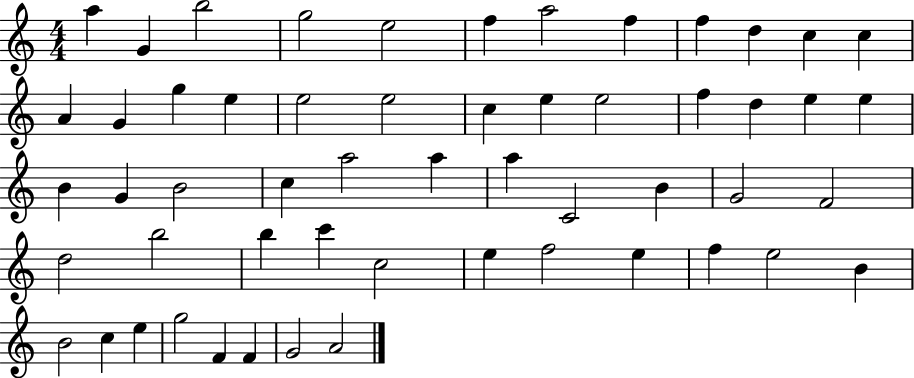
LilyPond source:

{
  \clef treble
  \numericTimeSignature
  \time 4/4
  \key c \major
  a''4 g'4 b''2 | g''2 e''2 | f''4 a''2 f''4 | f''4 d''4 c''4 c''4 | \break a'4 g'4 g''4 e''4 | e''2 e''2 | c''4 e''4 e''2 | f''4 d''4 e''4 e''4 | \break b'4 g'4 b'2 | c''4 a''2 a''4 | a''4 c'2 b'4 | g'2 f'2 | \break d''2 b''2 | b''4 c'''4 c''2 | e''4 f''2 e''4 | f''4 e''2 b'4 | \break b'2 c''4 e''4 | g''2 f'4 f'4 | g'2 a'2 | \bar "|."
}